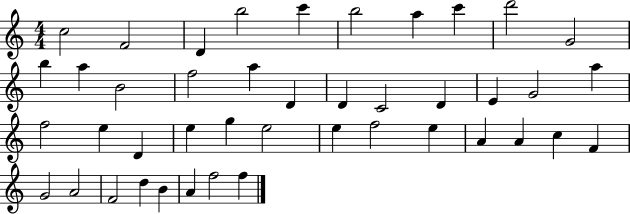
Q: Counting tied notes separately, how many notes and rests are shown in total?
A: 43